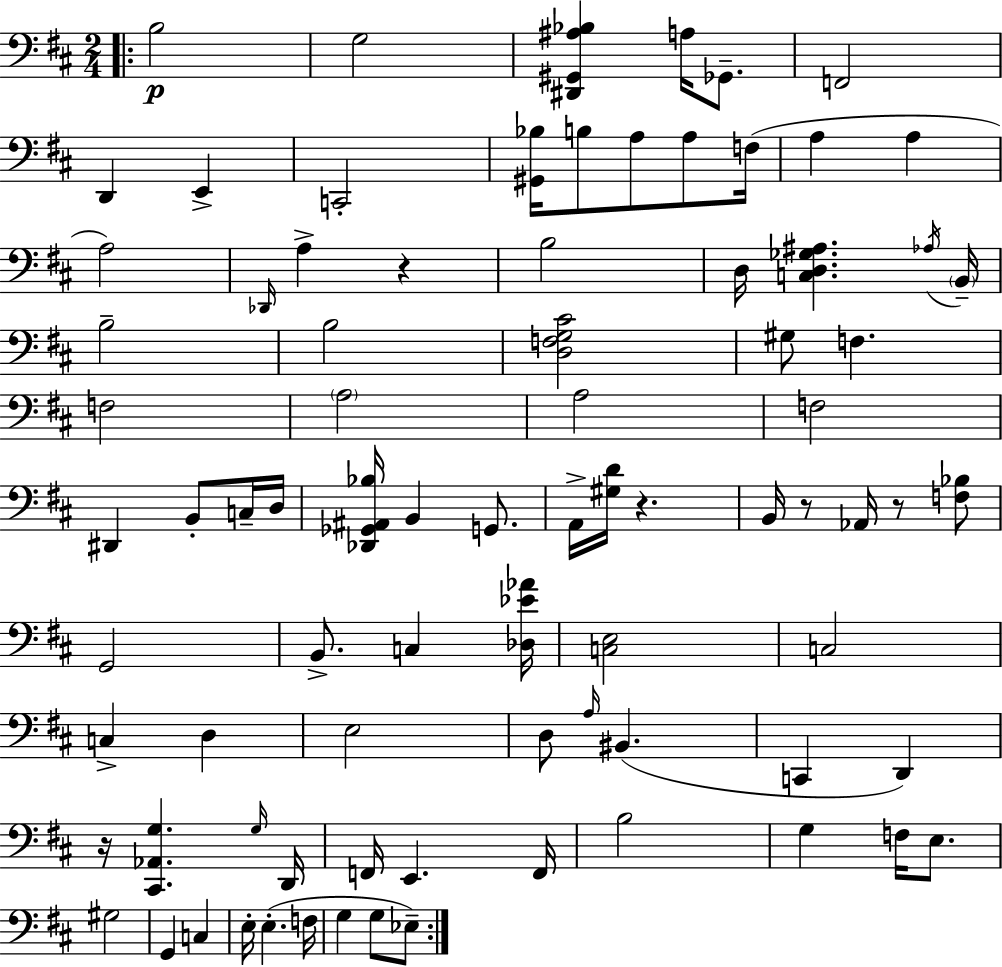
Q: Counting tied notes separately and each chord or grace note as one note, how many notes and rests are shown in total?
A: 83